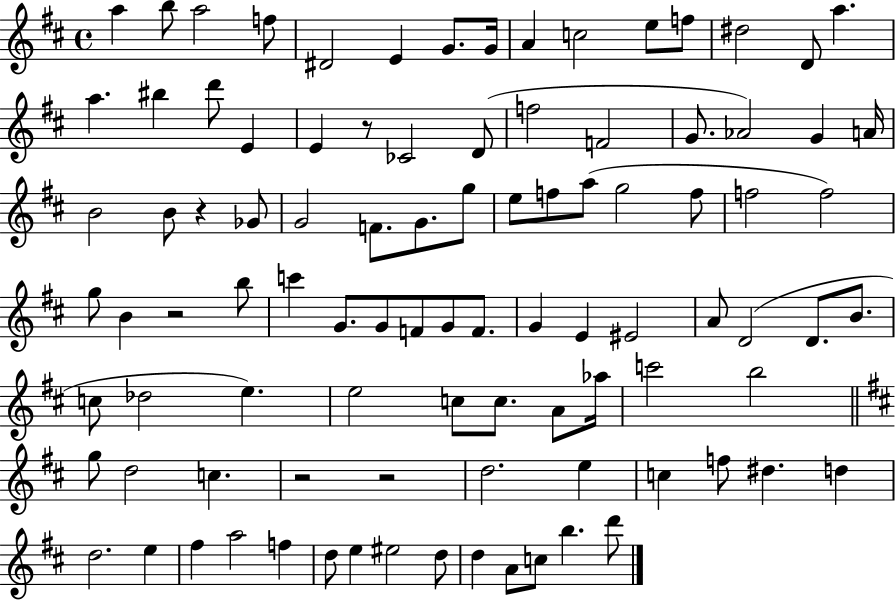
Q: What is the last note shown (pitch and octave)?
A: D6